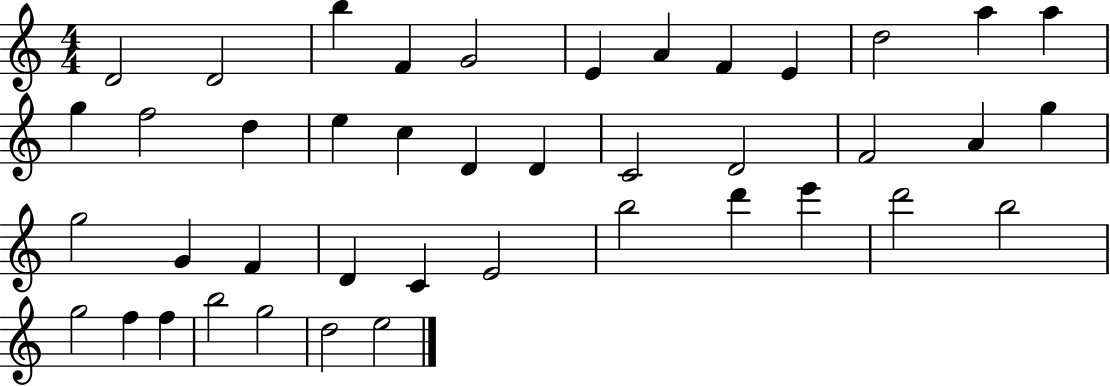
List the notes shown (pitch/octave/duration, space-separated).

D4/h D4/h B5/q F4/q G4/h E4/q A4/q F4/q E4/q D5/h A5/q A5/q G5/q F5/h D5/q E5/q C5/q D4/q D4/q C4/h D4/h F4/h A4/q G5/q G5/h G4/q F4/q D4/q C4/q E4/h B5/h D6/q E6/q D6/h B5/h G5/h F5/q F5/q B5/h G5/h D5/h E5/h